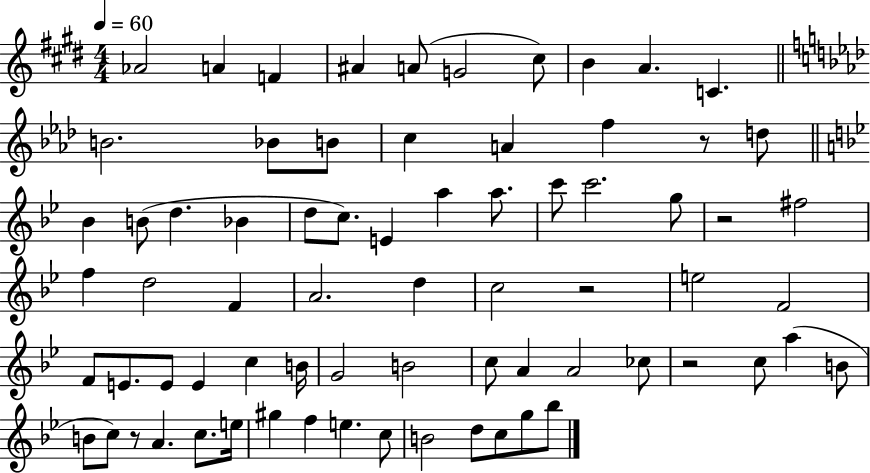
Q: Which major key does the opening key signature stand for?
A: E major